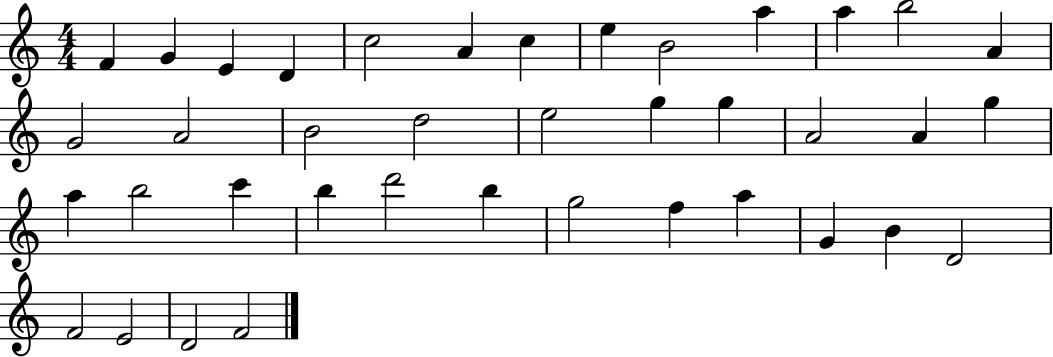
{
  \clef treble
  \numericTimeSignature
  \time 4/4
  \key c \major
  f'4 g'4 e'4 d'4 | c''2 a'4 c''4 | e''4 b'2 a''4 | a''4 b''2 a'4 | \break g'2 a'2 | b'2 d''2 | e''2 g''4 g''4 | a'2 a'4 g''4 | \break a''4 b''2 c'''4 | b''4 d'''2 b''4 | g''2 f''4 a''4 | g'4 b'4 d'2 | \break f'2 e'2 | d'2 f'2 | \bar "|."
}